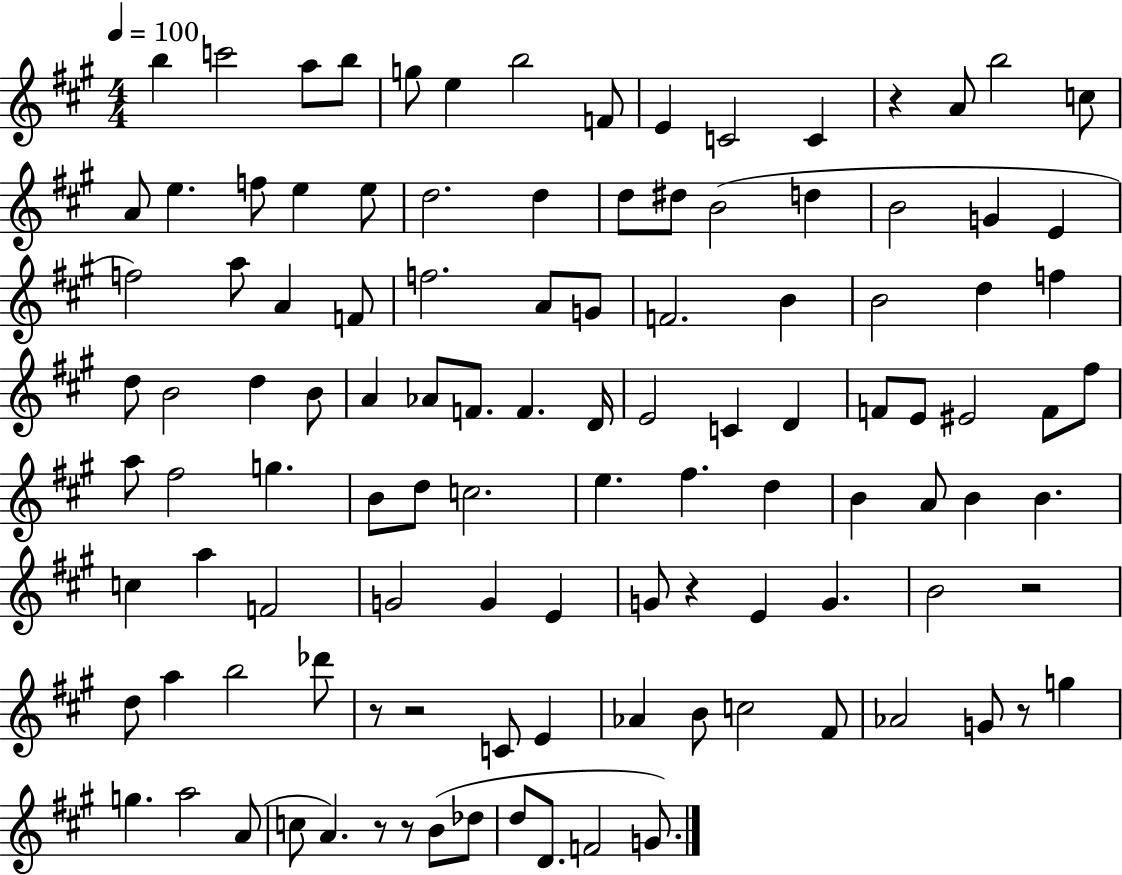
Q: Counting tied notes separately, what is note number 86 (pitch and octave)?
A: E4